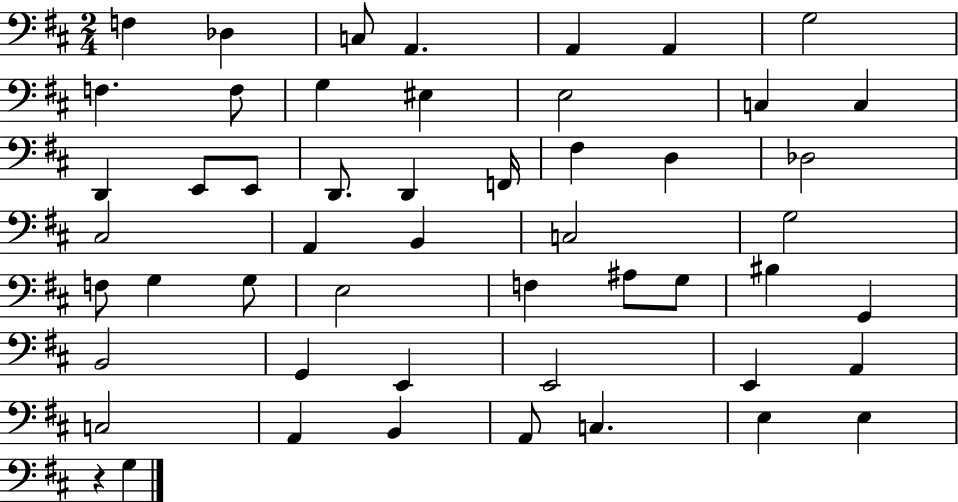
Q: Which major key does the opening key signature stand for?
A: D major